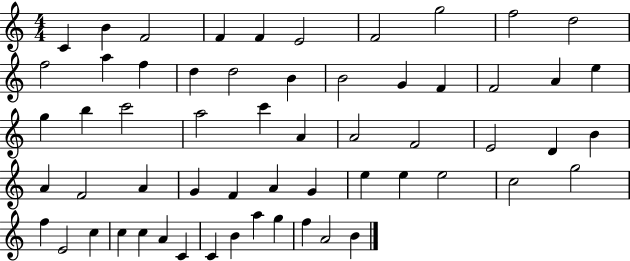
C4/q B4/q F4/h F4/q F4/q E4/h F4/h G5/h F5/h D5/h F5/h A5/q F5/q D5/q D5/h B4/q B4/h G4/q F4/q F4/h A4/q E5/q G5/q B5/q C6/h A5/h C6/q A4/q A4/h F4/h E4/h D4/q B4/q A4/q F4/h A4/q G4/q F4/q A4/q G4/q E5/q E5/q E5/h C5/h G5/h F5/q E4/h C5/q C5/q C5/q A4/q C4/q C4/q B4/q A5/q G5/q F5/q A4/h B4/q